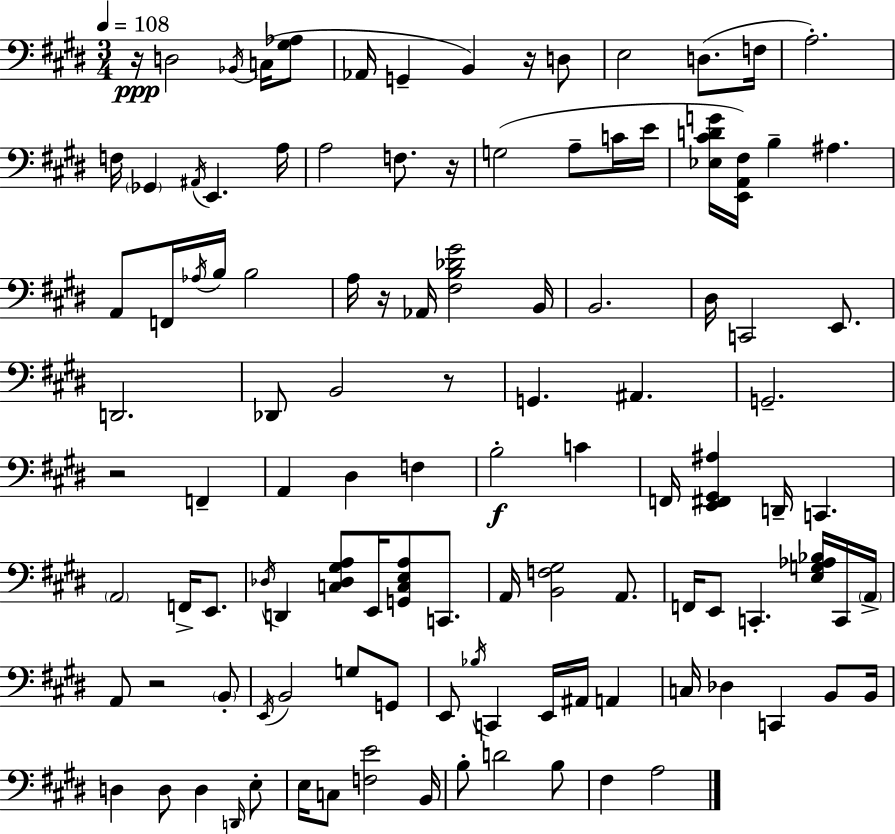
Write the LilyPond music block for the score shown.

{
  \clef bass
  \numericTimeSignature
  \time 3/4
  \key e \major
  \tempo 4 = 108
  r16\ppp d2 \acciaccatura { bes,16 }( c16 <gis aes>8 | aes,16 g,4-- b,4) r16 d8 | e2 d8.( f16 | a2.-.) | \break f16 \parenthesize ges,4 \acciaccatura { ais,16 } e,4. a16 | a2 f8. r16 | g2( a8-- c'16 e'16 | <ees cis' d' g'>16 <e, a, fis>16) b4-- ais4. | \break a,8 f,16 \acciaccatura { aes16 } b16 b2 | a16 r16 aes,16 <fis b des' gis'>2 b,16 | b,2. | dis16 c,2 e,8. | \break d,2. | des,8 b,2 r8 | g,4. ais,4. | g,2.-- | \break r2 f,4-- | a,4 dis4 f4 | b2-.\f c'4 | f,16 <e, fis, gis, ais>4 d,16-- c,4. | \break \parenthesize a,2 f,16-> e,8. | \acciaccatura { des16 } d,4 <c des gis a>8 e,16 <g, c e a>8 c,8. | a,16 <b, f gis>2 a,8. | f,16 e,8 c,4.-. <e g aes bes>16 c,16 \parenthesize a,16-> | \break a,8 r2 \parenthesize b,8-. | \acciaccatura { e,16 } b,2 g8 g,8 | e,8 \acciaccatura { bes16 } c,4 e,16 ais,16 a,4 | c16 des4 c,4 b,8 b,16 | \break d4 d8 d4 \grace { d,16 } e8-. | e16 c8 <f e'>2 b,16 | b8-. d'2 b8 | fis4 a2 | \break \bar "|."
}